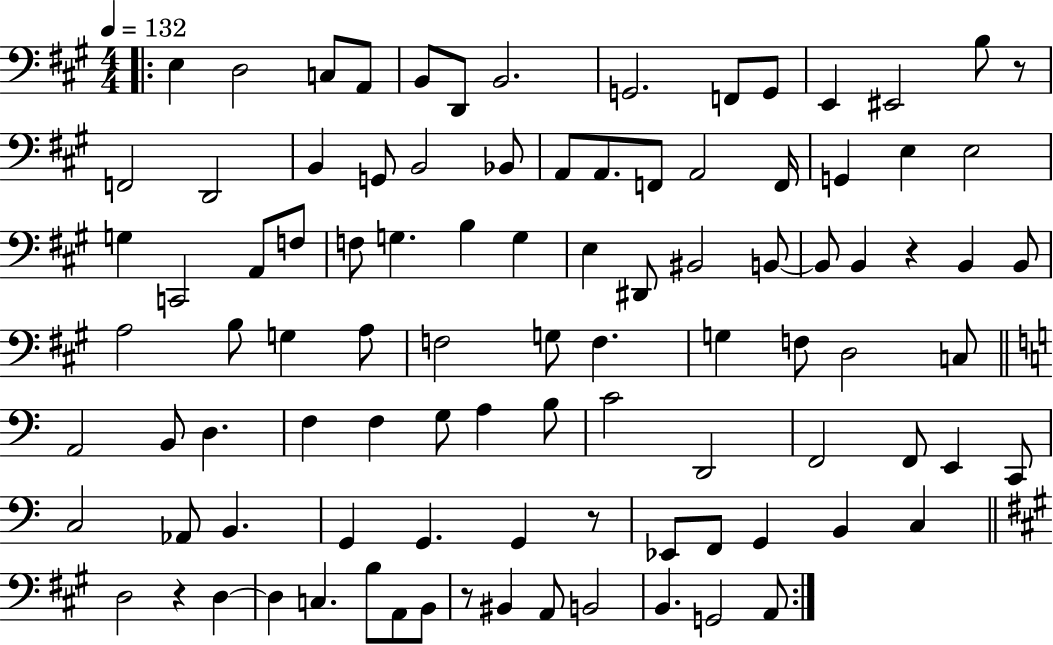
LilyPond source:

{
  \clef bass
  \numericTimeSignature
  \time 4/4
  \key a \major
  \tempo 4 = 132
  \repeat volta 2 { \bar ".|:" e4 d2 c8 a,8 | b,8 d,8 b,2. | g,2. f,8 g,8 | e,4 eis,2 b8 r8 | \break f,2 d,2 | b,4 g,8 b,2 bes,8 | a,8 a,8. f,8 a,2 f,16 | g,4 e4 e2 | \break g4 c,2 a,8 f8 | f8 g4. b4 g4 | e4 dis,8 bis,2 b,8~ | b,8 b,4 r4 b,4 b,8 | \break a2 b8 g4 a8 | f2 g8 f4. | g4 f8 d2 c8 | \bar "||" \break \key a \minor a,2 b,8 d4. | f4 f4 g8 a4 b8 | c'2 d,2 | f,2 f,8 e,4 c,8 | \break c2 aes,8 b,4. | g,4 g,4. g,4 r8 | ees,8 f,8 g,4 b,4 c4 | \bar "||" \break \key a \major d2 r4 d4~ | d4 c4. b8 a,8 b,8 | r8 bis,4 a,8 b,2 | b,4. g,2 a,8 | \break }
}